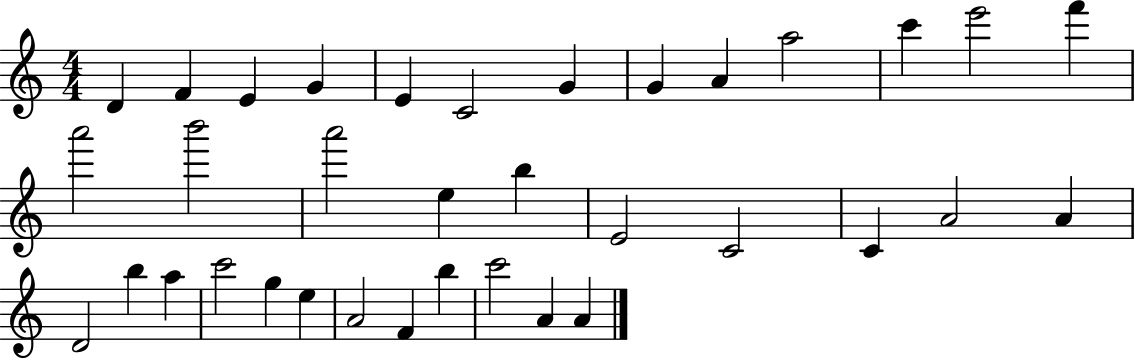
D4/q F4/q E4/q G4/q E4/q C4/h G4/q G4/q A4/q A5/h C6/q E6/h F6/q A6/h B6/h A6/h E5/q B5/q E4/h C4/h C4/q A4/h A4/q D4/h B5/q A5/q C6/h G5/q E5/q A4/h F4/q B5/q C6/h A4/q A4/q